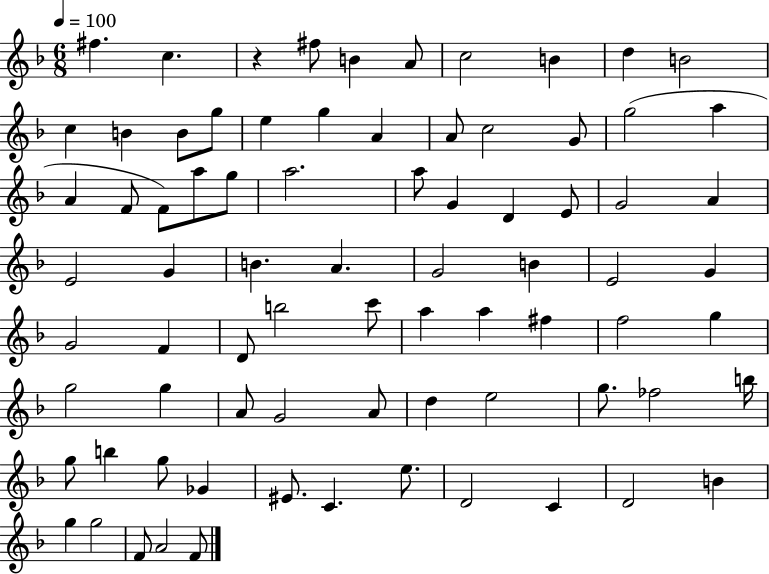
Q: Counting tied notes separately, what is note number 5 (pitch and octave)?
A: A4